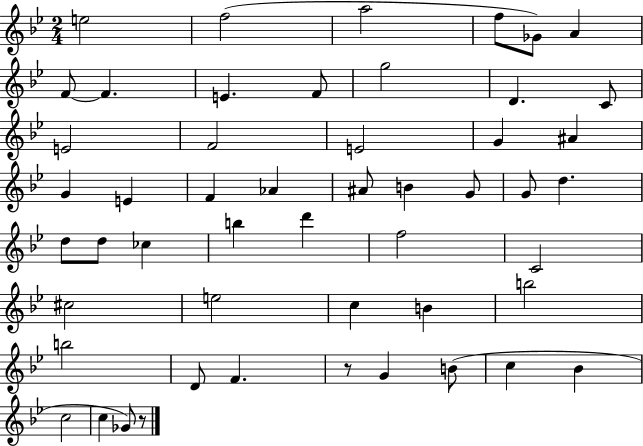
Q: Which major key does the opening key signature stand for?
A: Bb major